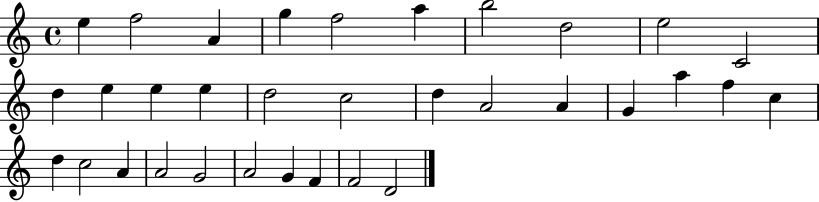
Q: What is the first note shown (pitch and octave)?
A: E5